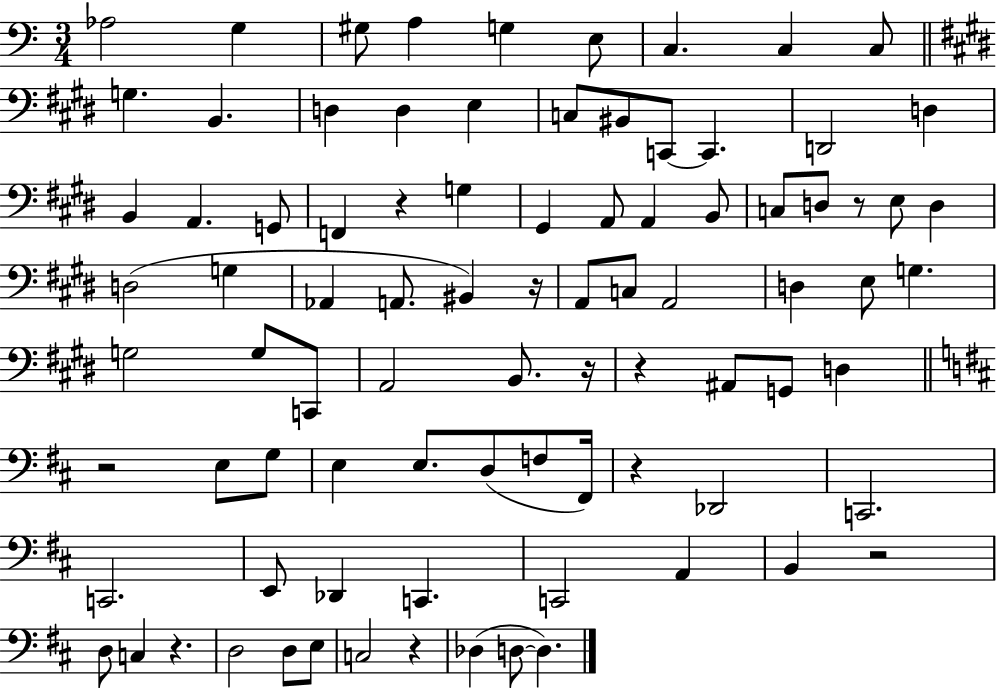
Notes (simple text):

Ab3/h G3/q G#3/e A3/q G3/q E3/e C3/q. C3/q C3/e G3/q. B2/q. D3/q D3/q E3/q C3/e B#2/e C2/e C2/q. D2/h D3/q B2/q A2/q. G2/e F2/q R/q G3/q G#2/q A2/e A2/q B2/e C3/e D3/e R/e E3/e D3/q D3/h G3/q Ab2/q A2/e. B#2/q R/s A2/e C3/e A2/h D3/q E3/e G3/q. G3/h G3/e C2/e A2/h B2/e. R/s R/q A#2/e G2/e D3/q R/h E3/e G3/e E3/q E3/e. D3/e F3/e F#2/s R/q Db2/h C2/h. C2/h. E2/e Db2/q C2/q. C2/h A2/q B2/q R/h D3/e C3/q R/q. D3/h D3/e E3/e C3/h R/q Db3/q D3/e D3/q.